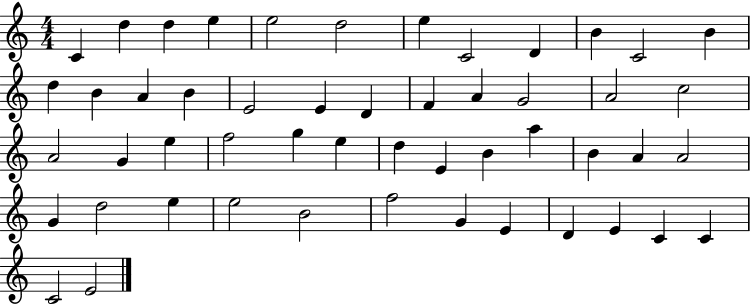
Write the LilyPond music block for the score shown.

{
  \clef treble
  \numericTimeSignature
  \time 4/4
  \key c \major
  c'4 d''4 d''4 e''4 | e''2 d''2 | e''4 c'2 d'4 | b'4 c'2 b'4 | \break d''4 b'4 a'4 b'4 | e'2 e'4 d'4 | f'4 a'4 g'2 | a'2 c''2 | \break a'2 g'4 e''4 | f''2 g''4 e''4 | d''4 e'4 b'4 a''4 | b'4 a'4 a'2 | \break g'4 d''2 e''4 | e''2 b'2 | f''2 g'4 e'4 | d'4 e'4 c'4 c'4 | \break c'2 e'2 | \bar "|."
}